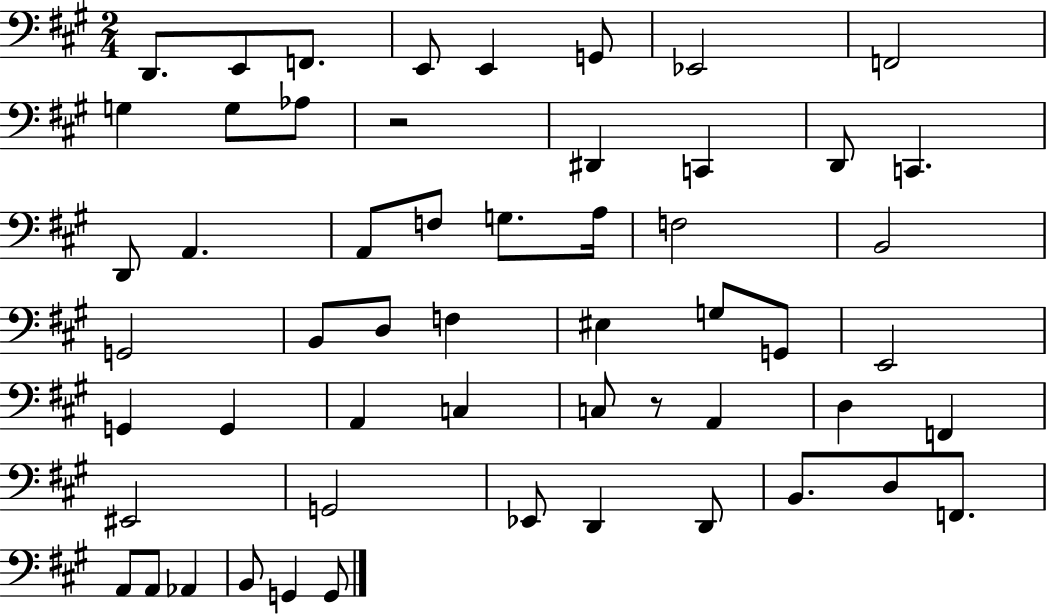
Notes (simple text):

D2/e. E2/e F2/e. E2/e E2/q G2/e Eb2/h F2/h G3/q G3/e Ab3/e R/h D#2/q C2/q D2/e C2/q. D2/e A2/q. A2/e F3/e G3/e. A3/s F3/h B2/h G2/h B2/e D3/e F3/q E#3/q G3/e G2/e E2/h G2/q G2/q A2/q C3/q C3/e R/e A2/q D3/q F2/q E#2/h G2/h Eb2/e D2/q D2/e B2/e. D3/e F2/e. A2/e A2/e Ab2/q B2/e G2/q G2/e